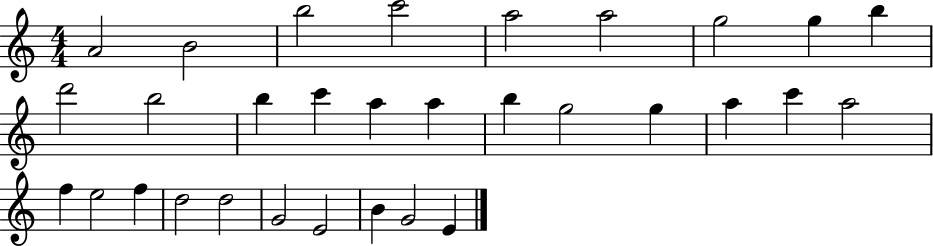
{
  \clef treble
  \numericTimeSignature
  \time 4/4
  \key c \major
  a'2 b'2 | b''2 c'''2 | a''2 a''2 | g''2 g''4 b''4 | \break d'''2 b''2 | b''4 c'''4 a''4 a''4 | b''4 g''2 g''4 | a''4 c'''4 a''2 | \break f''4 e''2 f''4 | d''2 d''2 | g'2 e'2 | b'4 g'2 e'4 | \break \bar "|."
}